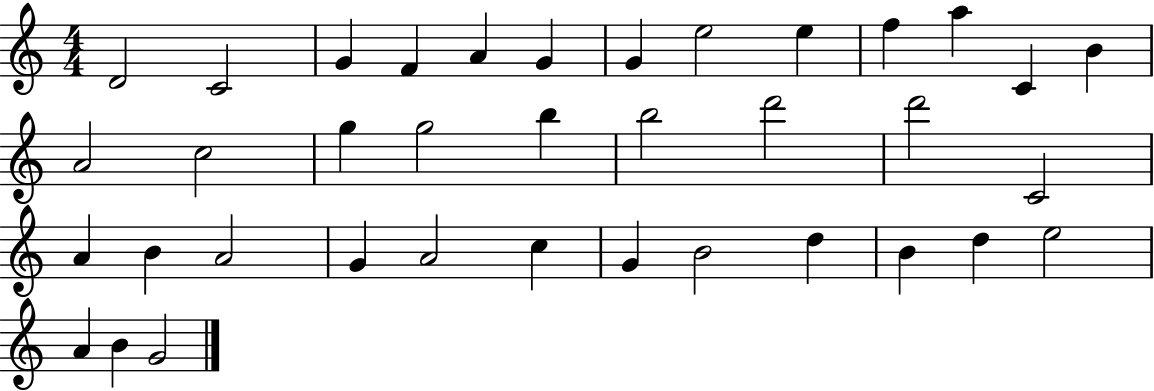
{
  \clef treble
  \numericTimeSignature
  \time 4/4
  \key c \major
  d'2 c'2 | g'4 f'4 a'4 g'4 | g'4 e''2 e''4 | f''4 a''4 c'4 b'4 | \break a'2 c''2 | g''4 g''2 b''4 | b''2 d'''2 | d'''2 c'2 | \break a'4 b'4 a'2 | g'4 a'2 c''4 | g'4 b'2 d''4 | b'4 d''4 e''2 | \break a'4 b'4 g'2 | \bar "|."
}